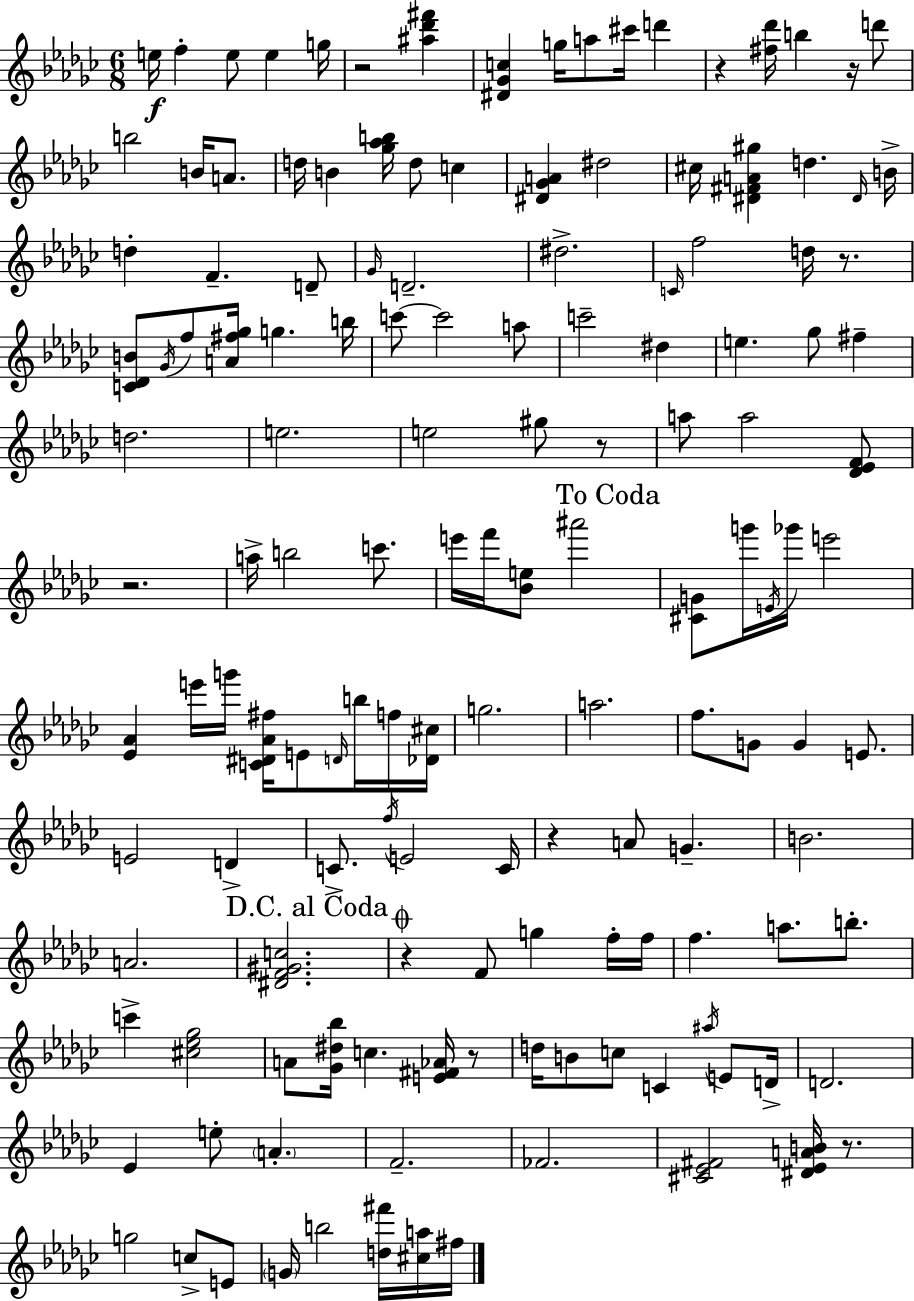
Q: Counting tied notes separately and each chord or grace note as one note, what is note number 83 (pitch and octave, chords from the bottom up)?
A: F5